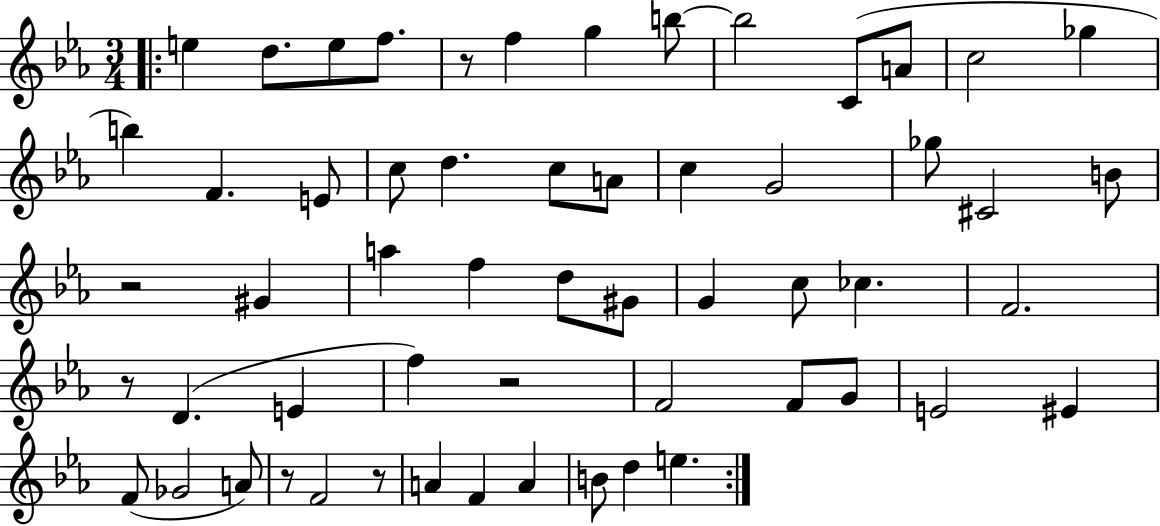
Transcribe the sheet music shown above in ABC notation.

X:1
T:
M:3/4
L:1/8
K:Eb
|: =e2 d3/2 =e f3/2 | z f2 g2 =b- | =b4 (C =A | c4 _g2 |
=b2) F3 =E | c d3 c =A | c2 G4 | _g ^C4 =B |
z4 ^G2 | =a2 f2 d ^G | G2 c _c3 | F6 |
z (D3 =E2 | f2) z4 | F4 F G | =E4 ^E2 |
(F _G4 =A) | z F4 z | =A2 F2 =A2 | =B d2 =e3 :|